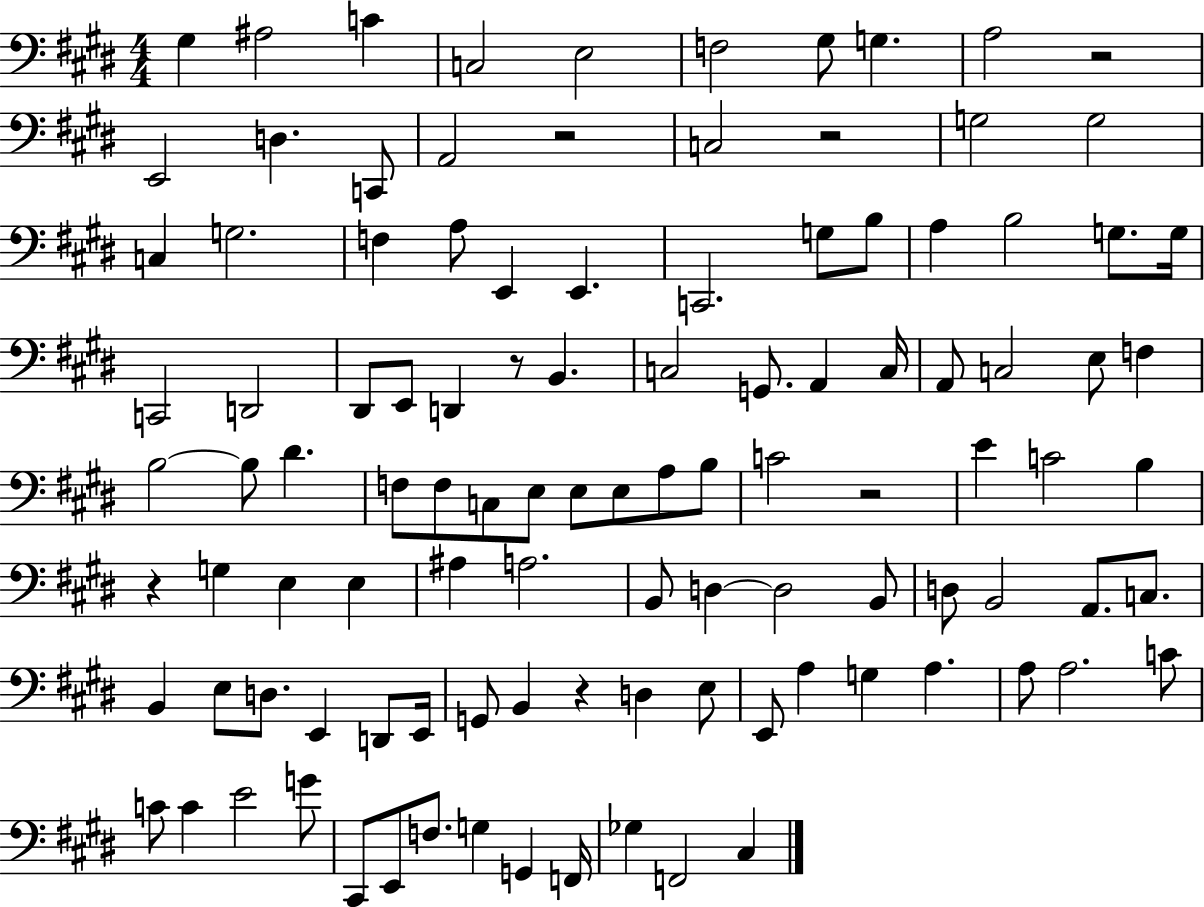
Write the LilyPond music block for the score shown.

{
  \clef bass
  \numericTimeSignature
  \time 4/4
  \key e \major
  gis4 ais2 c'4 | c2 e2 | f2 gis8 g4. | a2 r2 | \break e,2 d4. c,8 | a,2 r2 | c2 r2 | g2 g2 | \break c4 g2. | f4 a8 e,4 e,4. | c,2. g8 b8 | a4 b2 g8. g16 | \break c,2 d,2 | dis,8 e,8 d,4 r8 b,4. | c2 g,8. a,4 c16 | a,8 c2 e8 f4 | \break b2~ b8 dis'4. | f8 f8 c8 e8 e8 e8 a8 b8 | c'2 r2 | e'4 c'2 b4 | \break r4 g4 e4 e4 | ais4 a2. | b,8 d4~ d2 b,8 | d8 b,2 a,8. c8. | \break b,4 e8 d8. e,4 d,8 e,16 | g,8 b,4 r4 d4 e8 | e,8 a4 g4 a4. | a8 a2. c'8 | \break c'8 c'4 e'2 g'8 | cis,8 e,8 f8. g4 g,4 f,16 | ges4 f,2 cis4 | \bar "|."
}